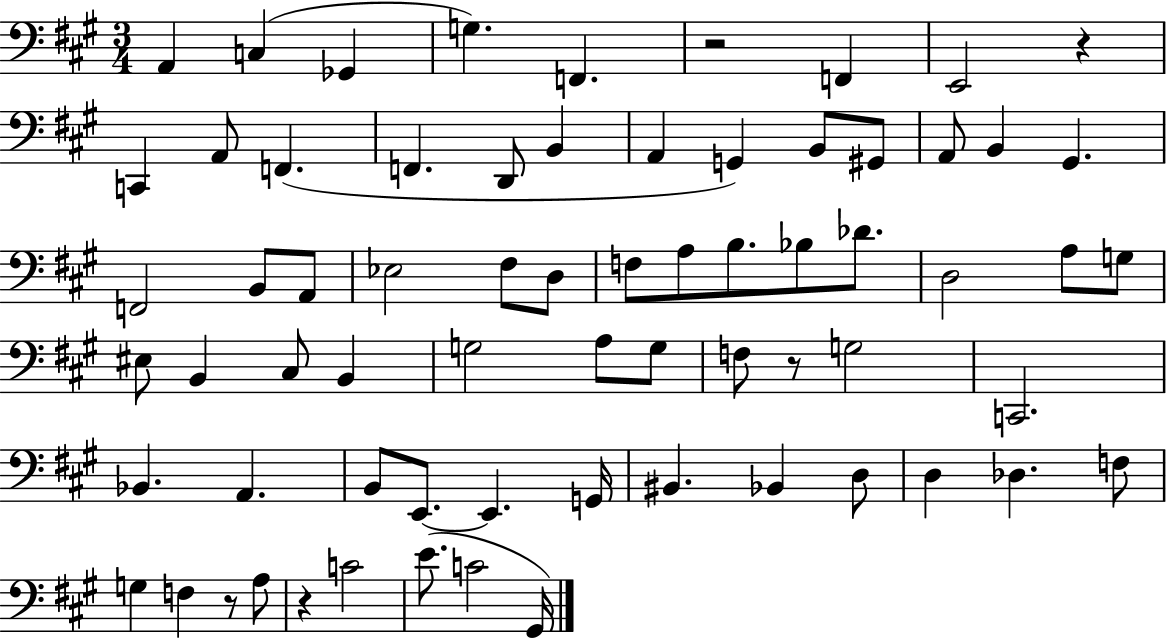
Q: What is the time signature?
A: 3/4